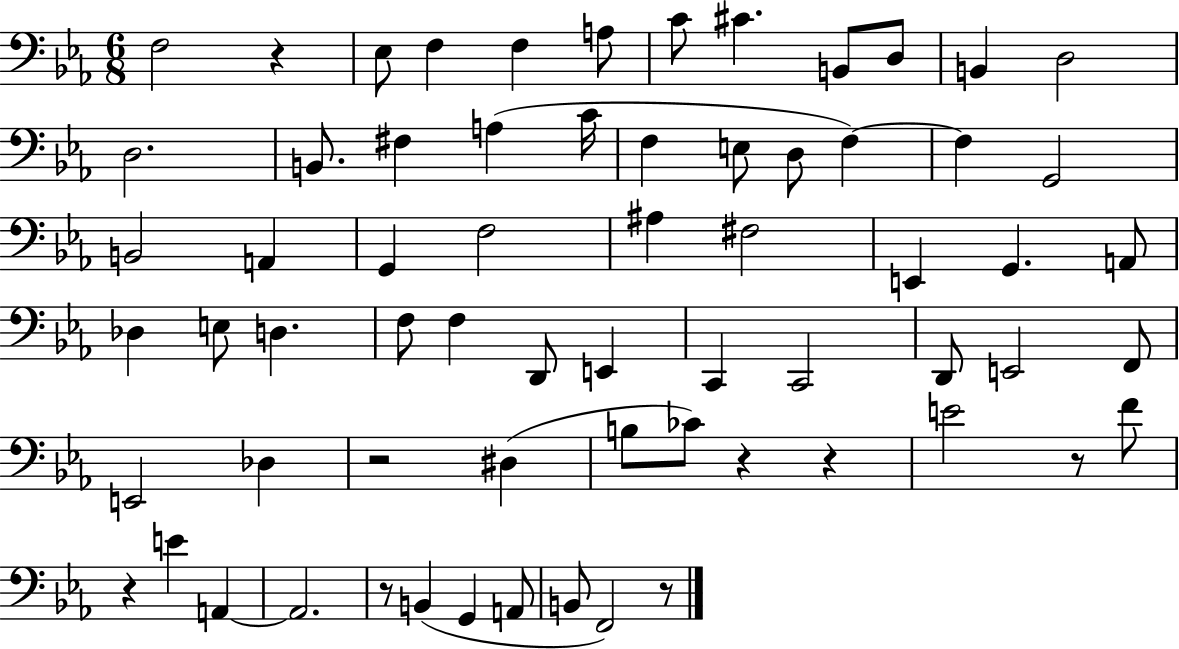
{
  \clef bass
  \numericTimeSignature
  \time 6/8
  \key ees \major
  f2 r4 | ees8 f4 f4 a8 | c'8 cis'4. b,8 d8 | b,4 d2 | \break d2. | b,8. fis4 a4( c'16 | f4 e8 d8 f4~) | f4 g,2 | \break b,2 a,4 | g,4 f2 | ais4 fis2 | e,4 g,4. a,8 | \break des4 e8 d4. | f8 f4 d,8 e,4 | c,4 c,2 | d,8 e,2 f,8 | \break e,2 des4 | r2 dis4( | b8 ces'8) r4 r4 | e'2 r8 f'8 | \break r4 e'4 a,4~ | a,2. | r8 b,4( g,4 a,8 | b,8 f,2) r8 | \break \bar "|."
}